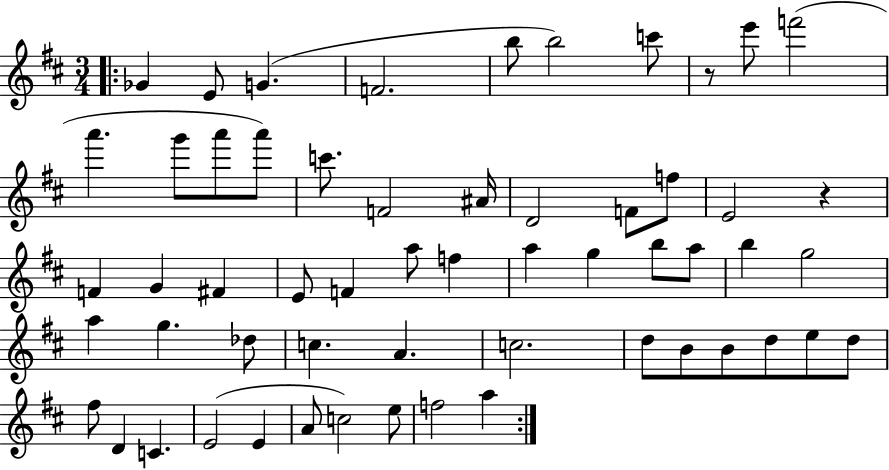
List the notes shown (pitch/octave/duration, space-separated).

Gb4/q E4/e G4/q. F4/h. B5/e B5/h C6/e R/e E6/e F6/h A6/q. G6/e A6/e A6/e C6/e. F4/h A#4/s D4/h F4/e F5/e E4/h R/q F4/q G4/q F#4/q E4/e F4/q A5/e F5/q A5/q G5/q B5/e A5/e B5/q G5/h A5/q G5/q. Db5/e C5/q. A4/q. C5/h. D5/e B4/e B4/e D5/e E5/e D5/e F#5/e D4/q C4/q. E4/h E4/q A4/e C5/h E5/e F5/h A5/q